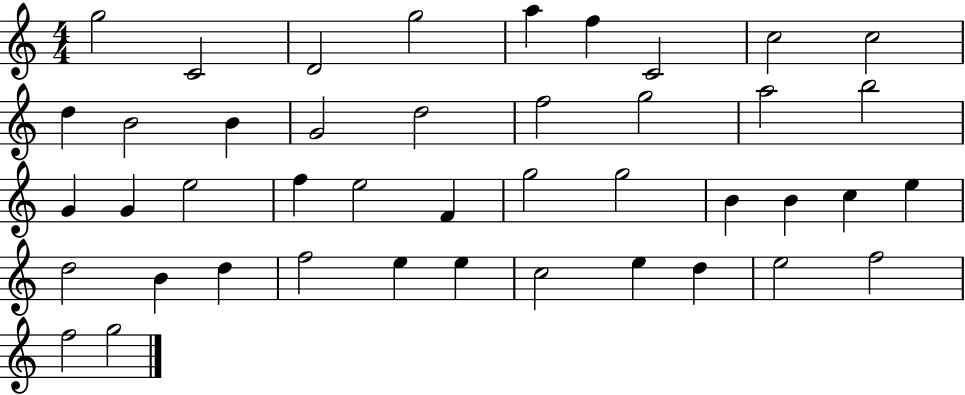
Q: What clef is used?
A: treble